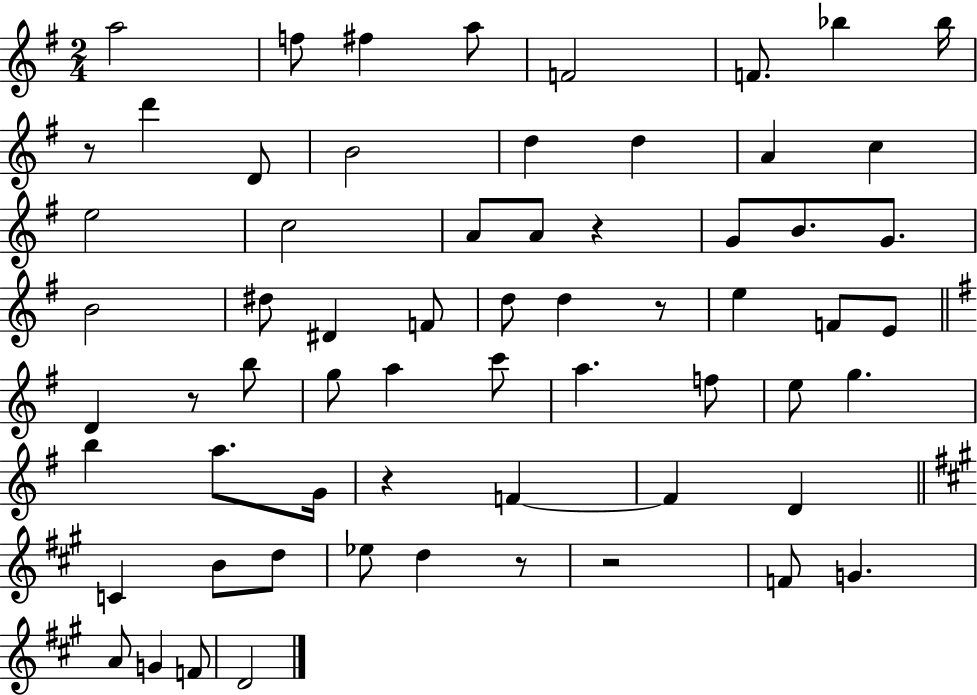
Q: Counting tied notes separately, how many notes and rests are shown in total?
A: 64